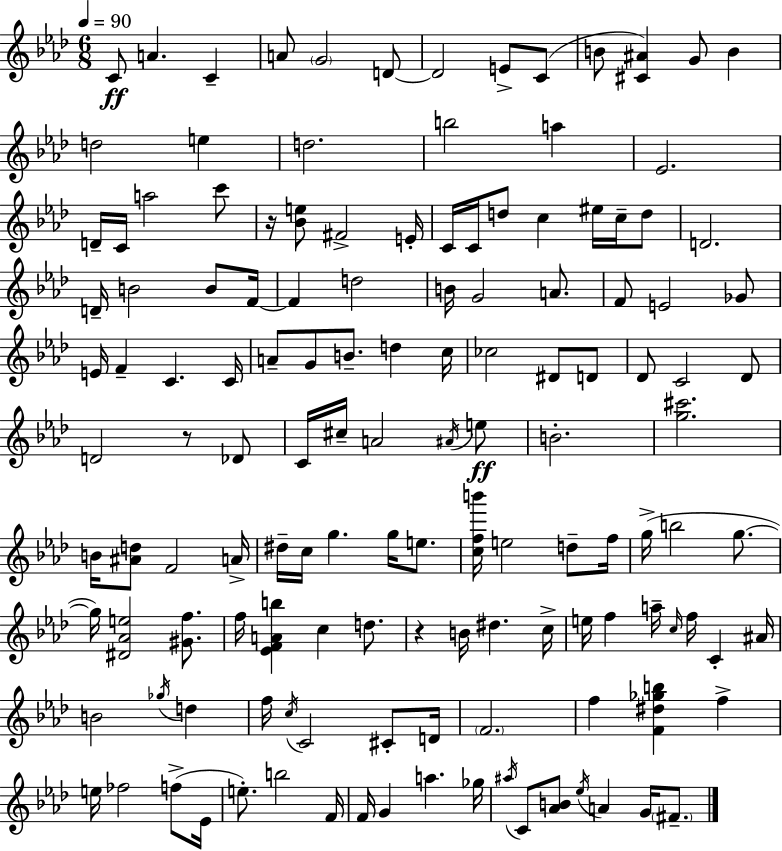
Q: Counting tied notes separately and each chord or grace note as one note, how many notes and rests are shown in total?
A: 136